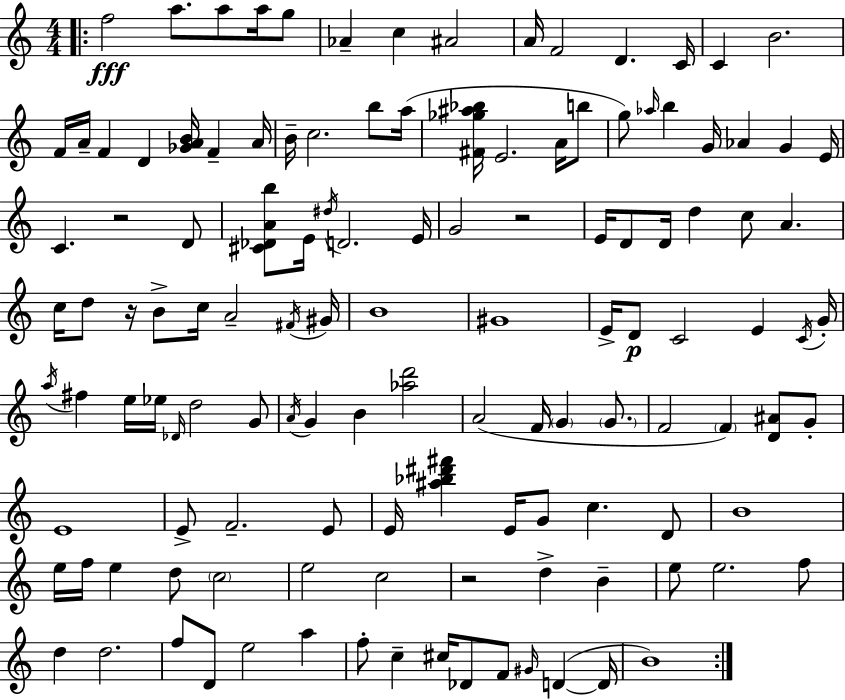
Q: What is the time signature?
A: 4/4